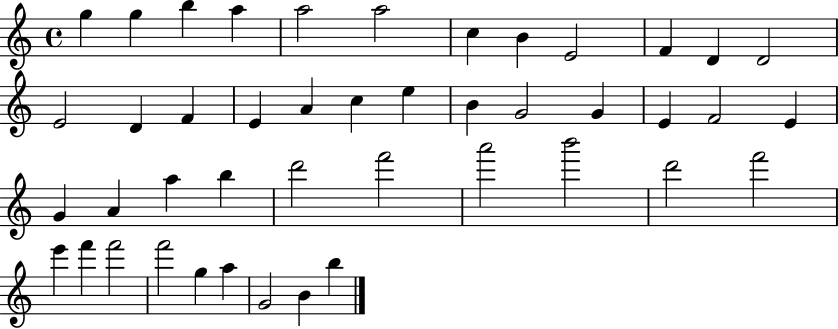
X:1
T:
M:C
L:1/8
K:C
g2 g2 b2 a2 | a4 a4 | c2 B2 E4 | F2 D2 D4 |
E4 D2 F2 | E2 A2 c2 e2 | B2 G4 G2 | E2 F4 E2 |
G2 A2 a2 b2 | d'4 f'4 | a'4 b'4 | d'4 f'4 |
e'2 f'2 f'4 | f'4 g2 a2 | G4 B2 b2 |]